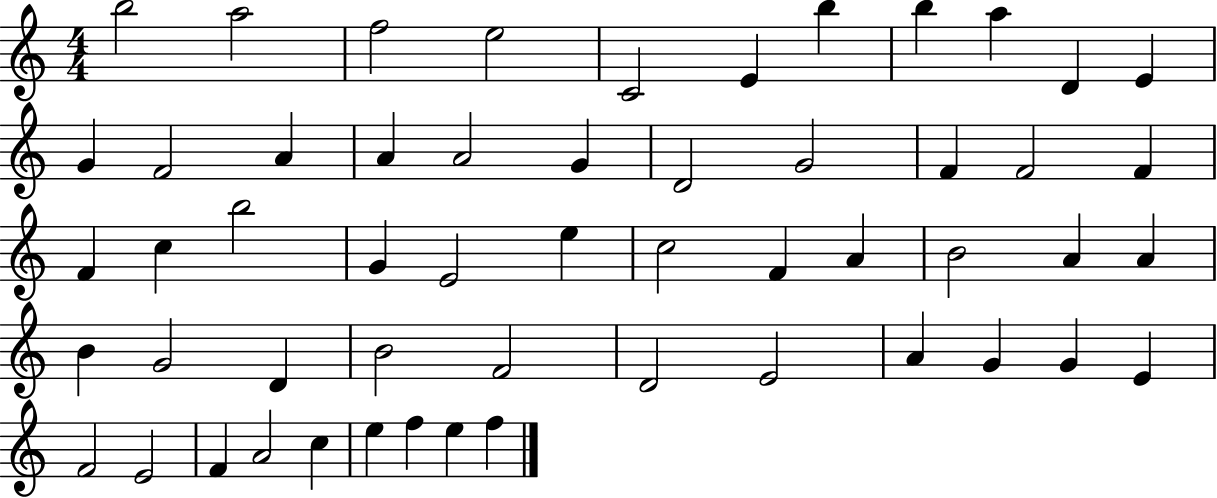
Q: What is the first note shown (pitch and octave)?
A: B5